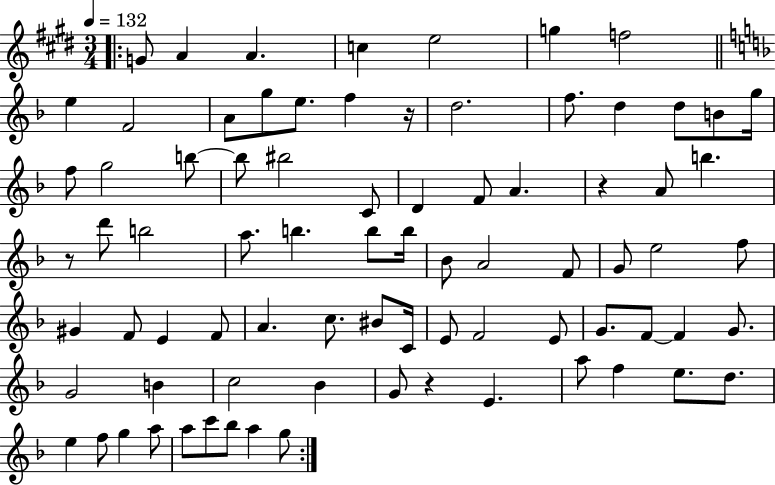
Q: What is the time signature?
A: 3/4